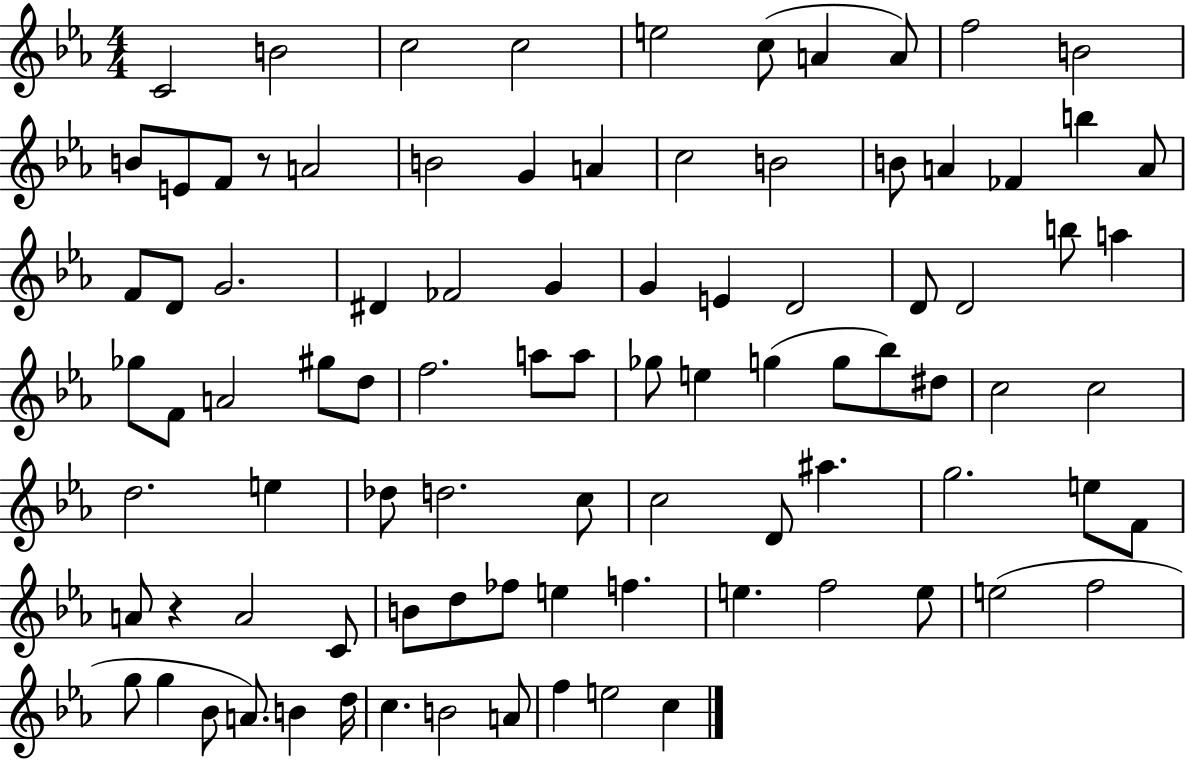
X:1
T:
M:4/4
L:1/8
K:Eb
C4 =B4 | c4 c4 | =e4 (c =A2 =A) | f4 =B4 |
=B =E F z =A4 | =B4 G2 =A2 | c4 =B4 | =B =A2 _F2 =b2 =A |
F D G6 | ^D2 _F4 G2 | G2 =E2 D4 | D D4 =b =a2 |
_g F =A4 ^g d | f6 =a =a | _g =e2 (=g2 =g b) ^d | c4 c4 |
d6 =e2 | _d =d6 c | c4 D ^a3 | g6 =e F |
=A z2 =A4 C | =B d _f =e2 =f3 | =e3 f4 =e | (=e4 f4 |
g g2 B =A3/2) =B2 d/2 | c3 =B4 =A | f2 =e4 c2 |]